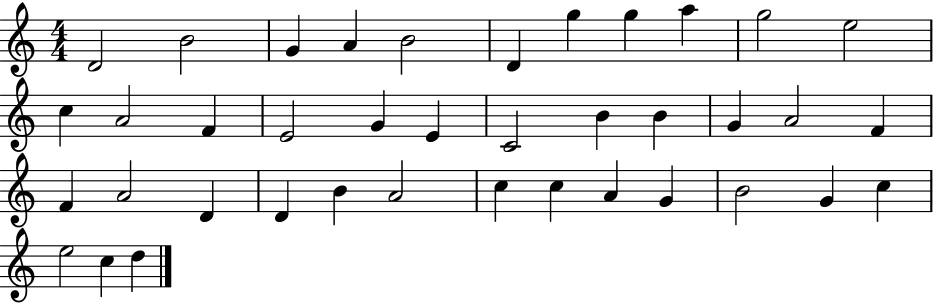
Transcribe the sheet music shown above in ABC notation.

X:1
T:
M:4/4
L:1/8
K:C
D4 B4 | G2 A2 B4 | D2 g2 g2 a2 | g4 e4 |
c2 A4 F2 | E4 G2 E2 | C4 B2 B2 | G2 A4 F2 |
F2 A4 D2 | D2 B2 A4 | c2 c2 A2 G2 | B4 G2 c2 |
e4 c2 d2 |]